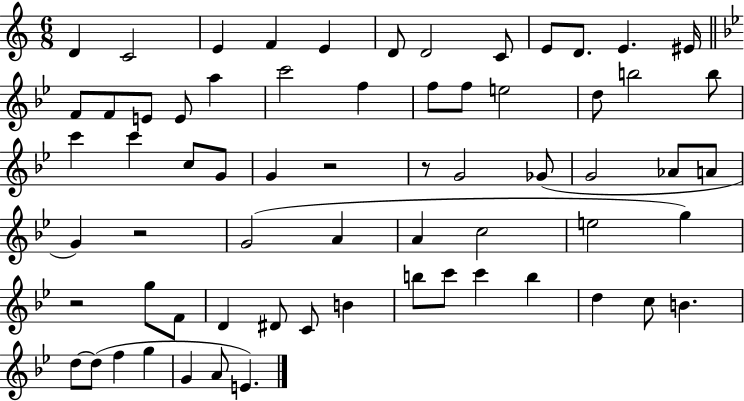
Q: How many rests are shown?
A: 4